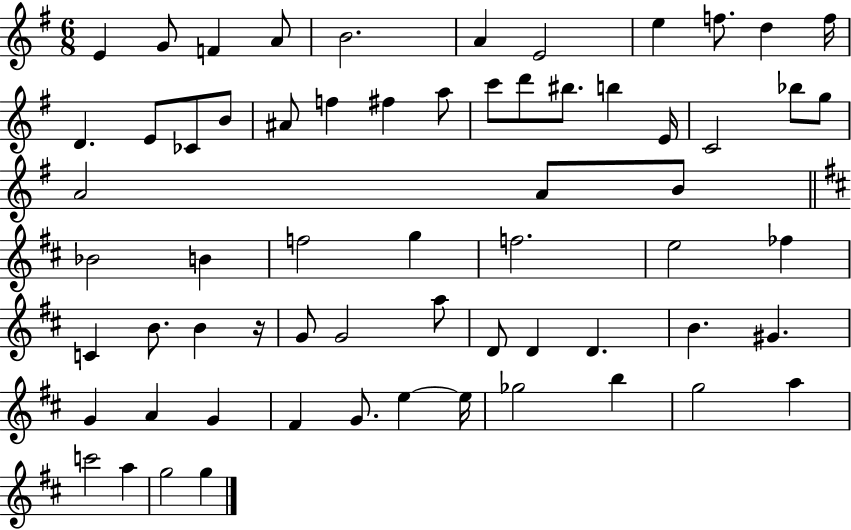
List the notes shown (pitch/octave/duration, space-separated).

E4/q G4/e F4/q A4/e B4/h. A4/q E4/h E5/q F5/e. D5/q F5/s D4/q. E4/e Cb4/e B4/e A#4/e F5/q F#5/q A5/e C6/e D6/e B#5/e. B5/q E4/s C4/h Bb5/e G5/e A4/h A4/e B4/e Bb4/h B4/q F5/h G5/q F5/h. E5/h Fb5/q C4/q B4/e. B4/q R/s G4/e G4/h A5/e D4/e D4/q D4/q. B4/q. G#4/q. G4/q A4/q G4/q F#4/q G4/e. E5/q E5/s Gb5/h B5/q G5/h A5/q C6/h A5/q G5/h G5/q